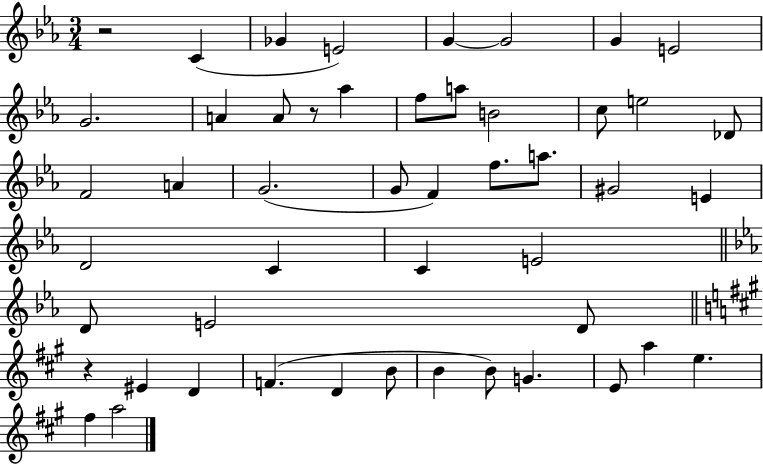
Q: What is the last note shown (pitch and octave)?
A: A5